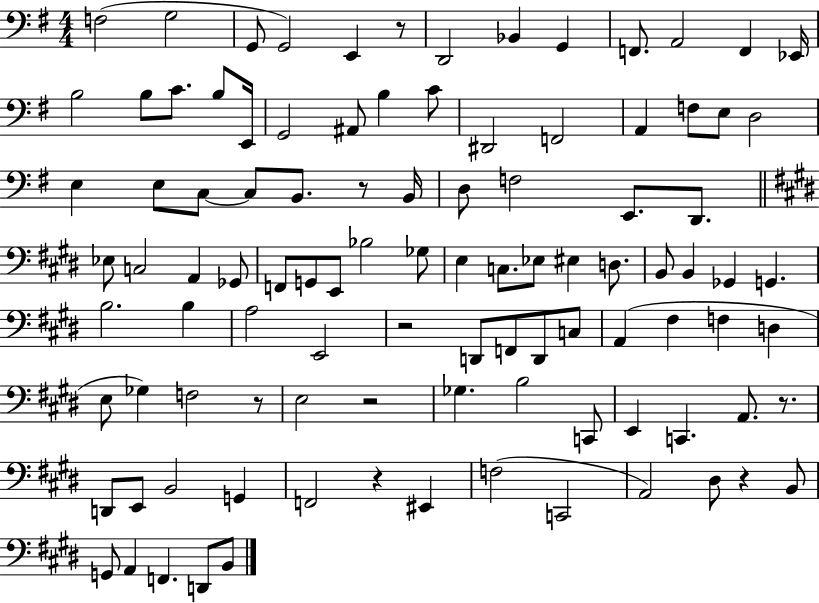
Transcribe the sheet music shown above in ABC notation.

X:1
T:
M:4/4
L:1/8
K:G clef=bass
(=F,4 G,4 | G,, G,,4) E,,2 z | D,,4 _B,,2 G,,2 | =F,,3/2 A,,4 =F,,2 _E,,/2 |
B,4 B, C3/2 B, E,,/2 | G,,4 ^A,, B,2 C | ^D,,4 =F,,4 | A,,2 =F, E, D,4 |
E,2 E, C,- C, B,,3/2 z B,,/2 | D, =F,4 E,,3/2 D,,3/2 ||
K:E clef=bass
_E, =C,4 A,,2 _G,, | =F,, =G,, E,, _B,4 _G, | E,2 =C,3/2 _E, ^E,2 =D,3/2 | B,, B,,2 _G,,2 =G,,3 |
B,6 B,2 | A,4 E,,4 | z4 =D,, =F,, =D,, =C, | (A,,2 F,2 =F,2 =D,2 |
E, _G,2) =F,4 z | E,4 z4 | _G,3 B,4 =C,, | E,,2 =C,,3 A,,3/2 z3/2 |
=D,, E,, B,,4 =G,,2 | =F,,4 z2 ^E,,2 | (=F,4 =C,,4 | A,,4) D, z2 B,, |
=G,, A,,2 =F,,3 =D,, B,, |]